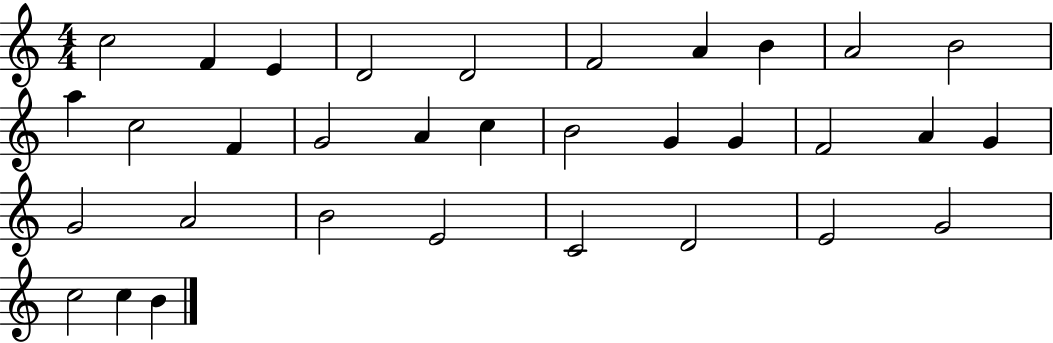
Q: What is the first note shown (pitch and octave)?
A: C5